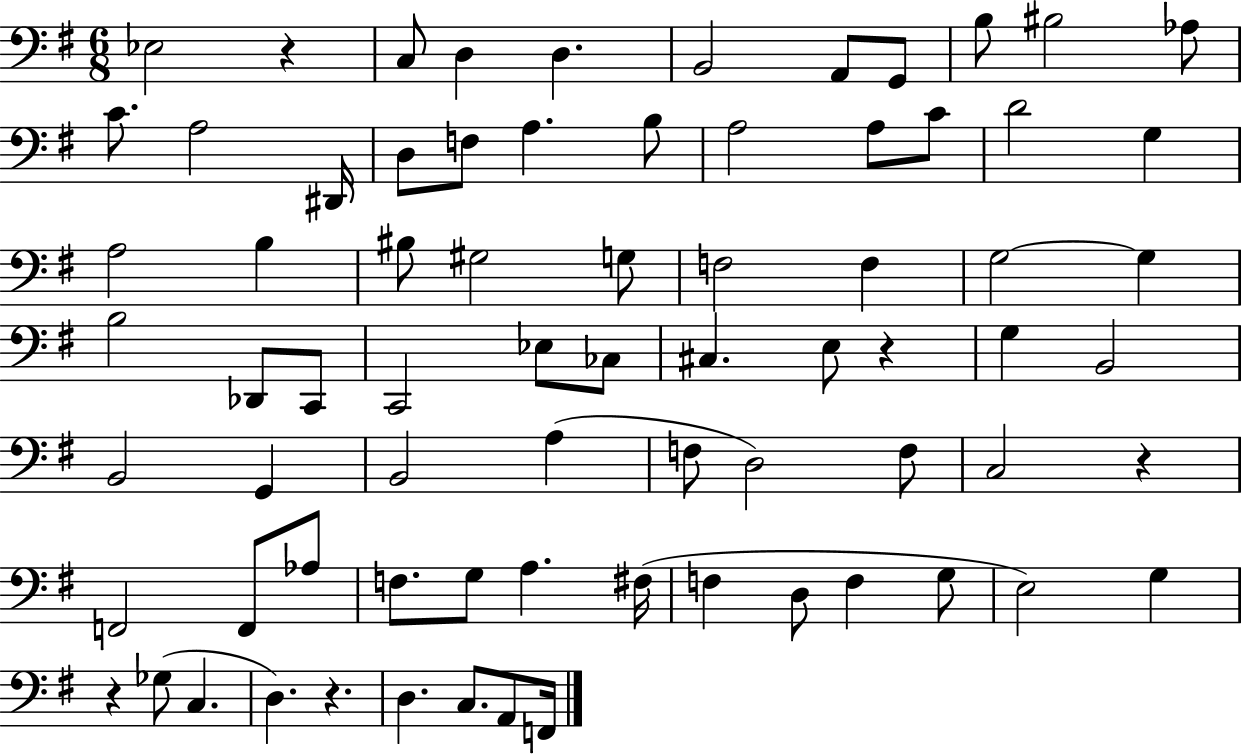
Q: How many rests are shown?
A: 5